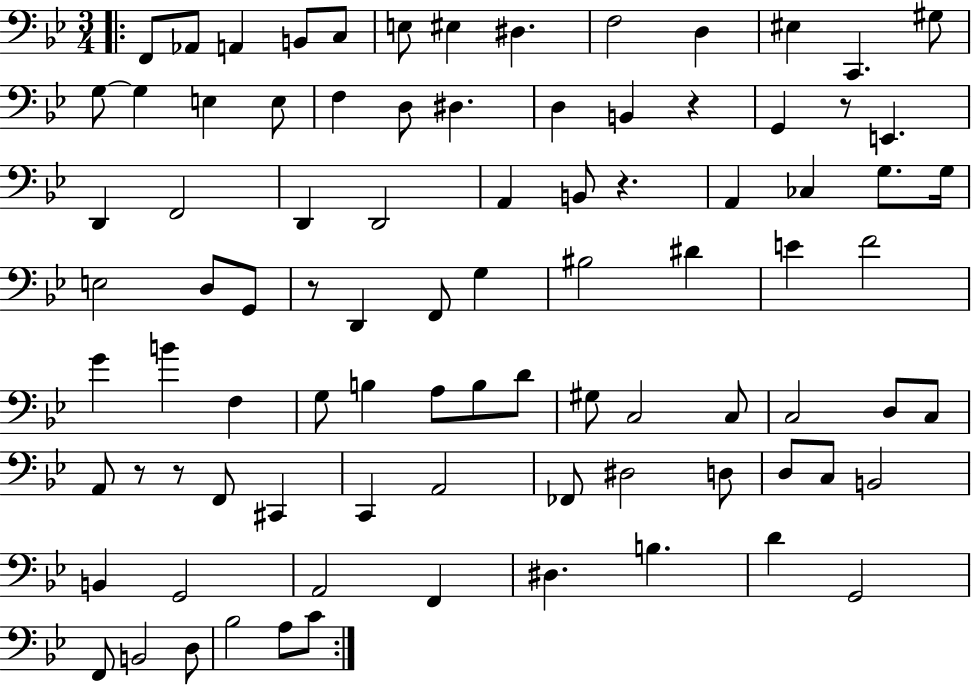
{
  \clef bass
  \numericTimeSignature
  \time 3/4
  \key bes \major
  \repeat volta 2 { \bar ".|:" f,8 aes,8 a,4 b,8 c8 | e8 eis4 dis4. | f2 d4 | eis4 c,4. gis8 | \break g8~ g4 e4 e8 | f4 d8 dis4. | d4 b,4 r4 | g,4 r8 e,4. | \break d,4 f,2 | d,4 d,2 | a,4 b,8 r4. | a,4 ces4 g8. g16 | \break e2 d8 g,8 | r8 d,4 f,8 g4 | bis2 dis'4 | e'4 f'2 | \break g'4 b'4 f4 | g8 b4 a8 b8 d'8 | gis8 c2 c8 | c2 d8 c8 | \break a,8 r8 r8 f,8 cis,4 | c,4 a,2 | fes,8 dis2 d8 | d8 c8 b,2 | \break b,4 g,2 | a,2 f,4 | dis4. b4. | d'4 g,2 | \break f,8 b,2 d8 | bes2 a8 c'8 | }
}